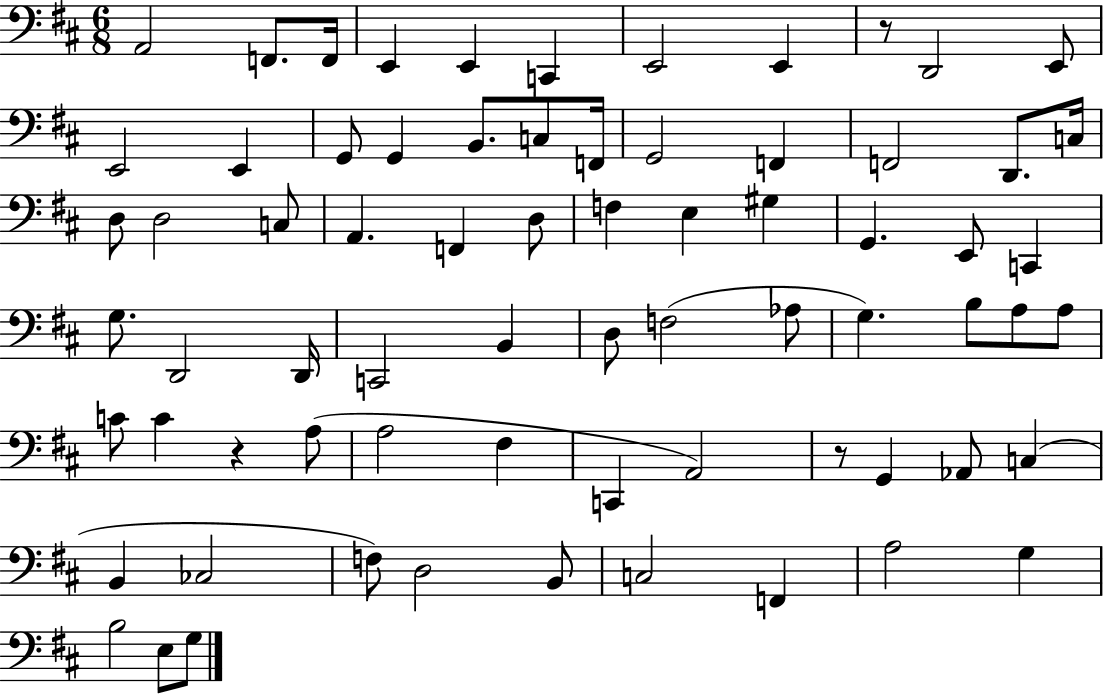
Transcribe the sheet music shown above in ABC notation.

X:1
T:
M:6/8
L:1/8
K:D clef=bass
A,,4 =F,,3/2 =F,,/2 | E,,2 E,,2 =C,,2 | E,,4 E,,2 | z D,,4 E,, |
E,,4 E,,2 | G,, G,,2 B,,3/2 =C, =F,,/2 | G,,4 =F,,2 | =F,,4 D,,3/2 =C,/2 |
D, D,4 =C, | A,,3 =F,,2 D, | =F,2 E,2 ^G,2 | G,,3 E,, =C,,2 |
G,3/2 D,,4 D,,/2 | =C,,4 B,,2 | D, (=F,4 _A, | G,3) B, A, A, |
=C =C2 z2 (A, | A,4 F,2 | =C,,2 A,,4) | z G,,2 _A,, (=C,2 |
B,,2 _C,4 | =F,) D,4 B,, | =C,4 =F,,2 | A,4 G,2 |
B,4 E, G, |]